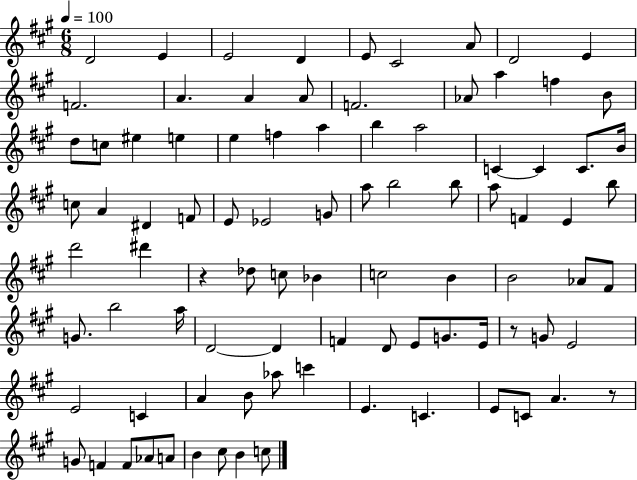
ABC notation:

X:1
T:
M:6/8
L:1/8
Q:1/4=100
K:A
D4 E2 | E4 D2 | E C4 A | D4 E2 |
=F6 | A3 A2 A | =F6 | _A =a2 =f2 B |
d =c ^e2 =e2 | e2 =f2 a2 | b2 a4 | =C2- =C2 =C3/2 B/2 |
=c A2 ^D2 =F | E _E4 =G | a b4 b | a =F2 E2 b |
d'4 ^d'2 | z2 _d =c _B2 | =c4 B2 | B4 _A F |
=G3/2 b4 a/2 | D4- D2 | =F2 D E =G3/2 E/2 | z =G E4 |
E4 =C2 | A2 B _a =c'2 | E3 =C3 | E =C A3 z |
=G =F2 =F _A =A | B2 c B2 =c |]